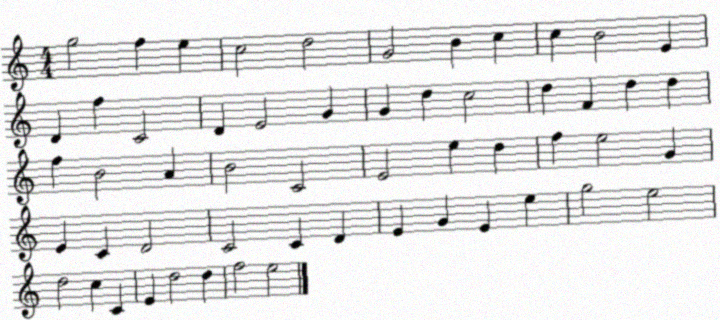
X:1
T:
M:4/4
L:1/8
K:C
g4 f2 e2 | c4 d4 | G4 B2 c2 | c2 B4 E2 |
D2 f2 C4 | D2 E4 G2 | G2 d2 c4 | d2 F2 d2 d2 |
f2 B4 A2 | B4 C4 | E4 e2 d2 | f2 e4 G2 |
E2 C2 D4 | C4 C2 D2 | E2 G2 E2 e2 | g4 e4 |
d4 c2 C2 | E2 d4 d2 | f4 e4 |]